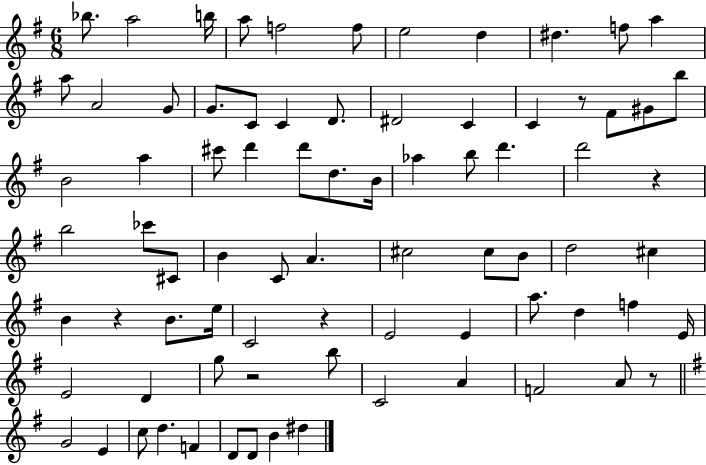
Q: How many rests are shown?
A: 6